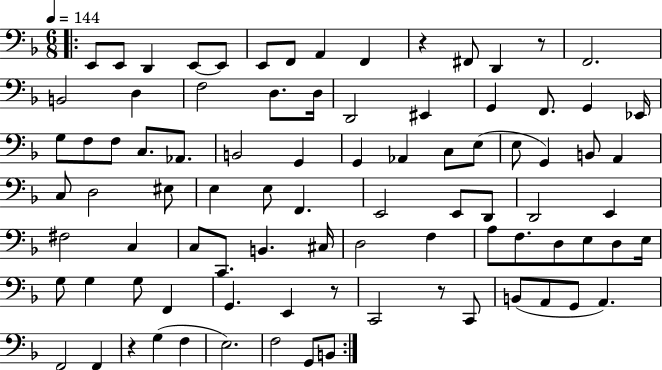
{
  \clef bass
  \numericTimeSignature
  \time 6/8
  \key f \major
  \tempo 4 = 144
  \repeat volta 2 { \bar ".|:" e,8 e,8 d,4 e,8~ e,8 | e,8 f,8 a,4 f,4 | r4 fis,8 d,4 r8 | f,2. | \break b,2 d4 | f2 d8. d16 | d,2 eis,4 | g,4 f,8. g,4 ees,16 | \break g8 f8 f8 c8. aes,8. | b,2 g,4 | g,4 aes,4 c8 e8( | e8 g,4) b,8 a,4 | \break c8 d2 eis8 | e4 e8 f,4. | e,2 e,8 d,8 | d,2 e,4 | \break fis2 c4 | c8 c,8. b,4. cis16 | d2 f4 | a8 f8. d8 e8 d8 e16 | \break g8 g4 g8 f,4 | g,4. e,4 r8 | c,2 r8 c,8 | b,8( a,8 g,8 a,4.) | \break f,2 f,4 | r4 g4( f4 | e2.) | f2 g,8 b,8 | \break }
}